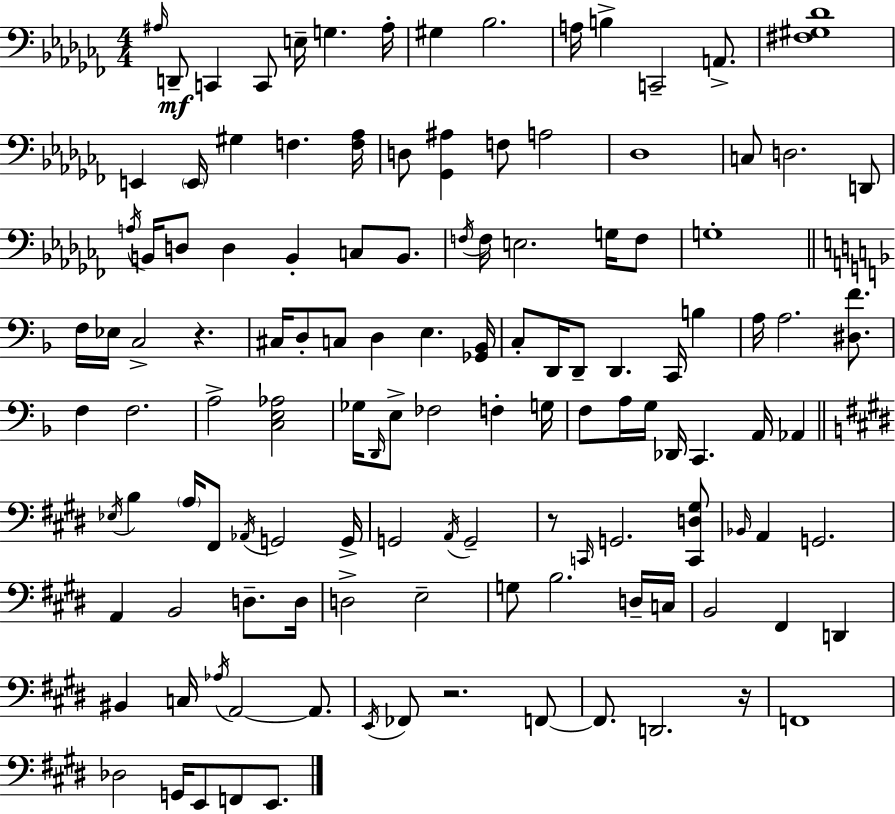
X:1
T:
M:4/4
L:1/8
K:Abm clef=bass
{^A,/2} !mf!!tenuto!=D,, =C,,2 =C,, !tenuto!=E,/2 =G,3 .^A,/2 | ^G,2 B,6 | =A,/2 !accent!=B,2 !tenuto!=C,,4 !accent!=A,,3/2 | [^F,^G,D]8 |
=E,,2 =E,,/2 ^G,2 =F,3 [=F,A,]/2 | =D, [G,,^A,]2 =F, =A,4 | D,8 | =C, =D,6 =D,, |
{/=A,/2} =B,,/2 =D, =D,2 .=B,,2 =C, =B,,3/2 | {/=F,/2} =F,/2 =E,6 =G,/2 =F, | .=G,8 ||
K:Dm clef=bass
F,/2 _E,/2 !accent!C,4 z3 | ^C,/2 .D, =C, D,2 E,3 [_G,,B,,]/2 | .C, D,,/2 !tenuto!D,, D,,3 C,,/2 =B,2 | A,/2 A,6 [^D,F]3/2 |
F,2 F,6 | !accent!A,4 [C,E,_A,]4 | _G,/2 {D,,/2} !accent!E, _F,4 .=F,2 =G,/2 | F, A,/2 G,/2 _D,,/2 C,,3 A,,/2 _A,,2 ||
K:E clef=bass
{/_E,/2} B,2 A,/2 F,, {/_A,,/2} =G,,4 !accent!=G,,/2 | =G,,4 {/A,,/2} !tenuto!=G,,4 | z {=C,,/2} =G,,6 [=C,,=D,^G,] | {_B,,/2} A,,2 =G,,6 |
A,,2 B,,4 !tenuto!=D,3/2 =D,/2 | !accent!=D,4 !tenuto!E,4 | =G, B,6 !tenuto!=D,/2 =C,/2 | B,,4 F,,2 =D,,2 |
^B,,2 =C,/2 {/_A,/2} =A,,4- =A,,3/2 | {/E,,/2} _F,, z6 =F,,- | =F,,3/2 =D,,6 z/2 | =F,,8 |
_D,4 =G,,/2 E,, =F,, E,,3/2 |]